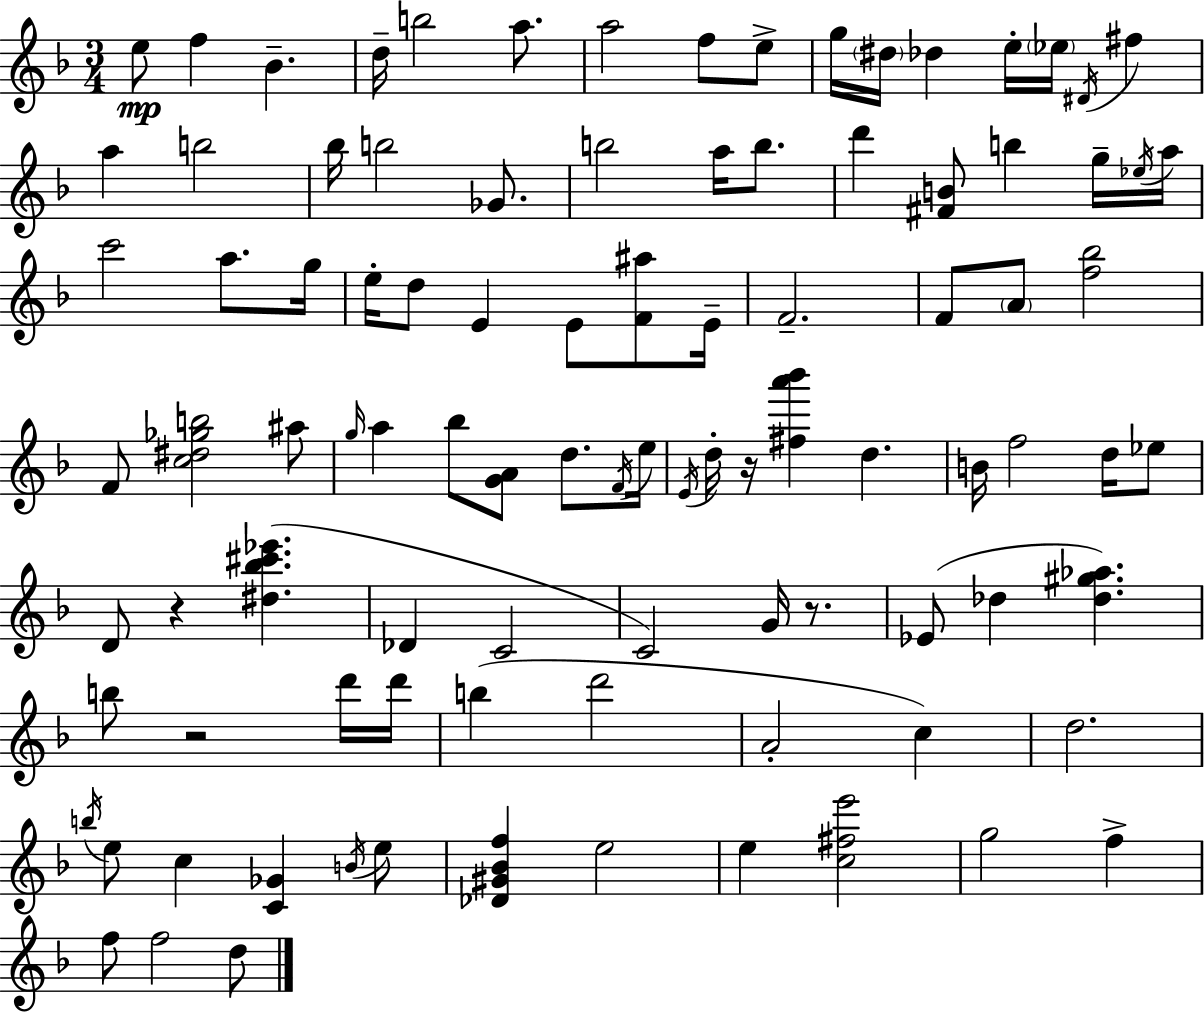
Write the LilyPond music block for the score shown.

{
  \clef treble
  \numericTimeSignature
  \time 3/4
  \key f \major
  e''8\mp f''4 bes'4.-- | d''16-- b''2 a''8. | a''2 f''8 e''8-> | g''16 \parenthesize dis''16 des''4 e''16-. \parenthesize ees''16 \acciaccatura { dis'16 } fis''4 | \break a''4 b''2 | bes''16 b''2 ges'8. | b''2 a''16 b''8. | d'''4 <fis' b'>8 b''4 g''16-- \acciaccatura { ees''16 } a''16 | \break c'''2 a''8. g''16 | e''16-. d''8 e'4 e'8 <f' ais''>8 e'16-- | f'2.-- | f'8 \parenthesize a'8 <f'' bes''>2 | \break f'8 <c'' dis'' ges'' b''>2 ais''8 | \grace { g''16 } a''4 bes''8 <g' a'>8 d''8. \acciaccatura { f'16 } e''16 | \acciaccatura { e'16 } d''16-. r16 <fis'' a''' bes'''>4 d''4. | b'16 f''2 d''16 ees''8 | \break d'8 r4 <dis'' bes'' cis''' ees'''>4.( | des'4 c'2 | c'2) g'16 r8. | ees'8( des''4 <des'' gis'' aes''>4.) | \break b''8 r2 d'''16 d'''16 | b''4( d'''2 | a'2-. c''4) | d''2. | \break \acciaccatura { b''16 } e''8 c''4 <c' ges'>4 \acciaccatura { b'16 } e''8 | <des' gis' bes' f''>4 e''2 | e''4 <c'' fis'' e'''>2 | g''2 f''4-> | \break f''8 f''2 d''8 | \bar "|."
}